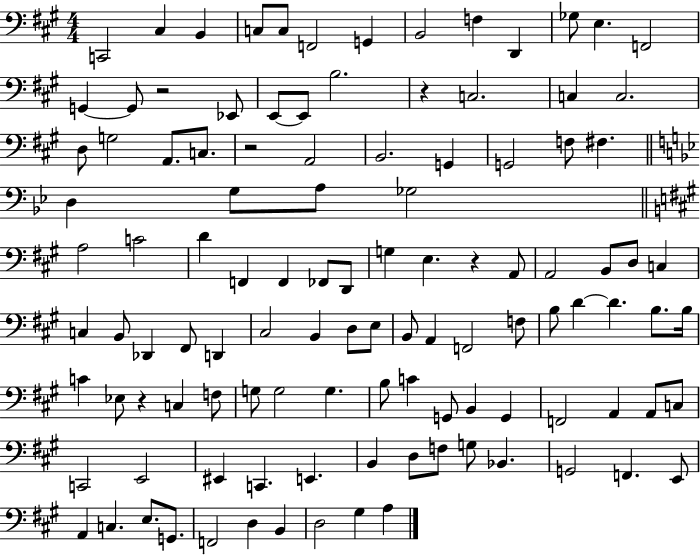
{
  \clef bass
  \numericTimeSignature
  \time 4/4
  \key a \major
  c,2 cis4 b,4 | c8 c8 f,2 g,4 | b,2 f4 d,4 | ges8 e4. f,2 | \break g,4~ g,8 r2 ees,8 | e,8~ e,8 b2. | r4 c2. | c4 c2. | \break d8 g2 a,8. c8. | r2 a,2 | b,2. g,4 | g,2 f8 fis4. | \break \bar "||" \break \key g \minor d4 g8 a8 ges2 | \bar "||" \break \key a \major a2 c'2 | d'4 f,4 f,4 fes,8 d,8 | g4 e4. r4 a,8 | a,2 b,8 d8 c4 | \break c4 b,8 des,4 fis,8 d,4 | cis2 b,4 d8 e8 | b,8 a,4 f,2 f8 | b8 d'4~ d'4. b8. b16 | \break c'4 ees8 r4 c4 f8 | g8 g2 g4. | b8 c'4 g,8 b,4 g,4 | f,2 a,4 a,8 c8 | \break c,2 e,2 | eis,4 c,4. e,4. | b,4 d8 f8 g8 bes,4. | g,2 f,4. e,8 | \break a,4 c4. e8. g,8. | f,2 d4 b,4 | d2 gis4 a4 | \bar "|."
}